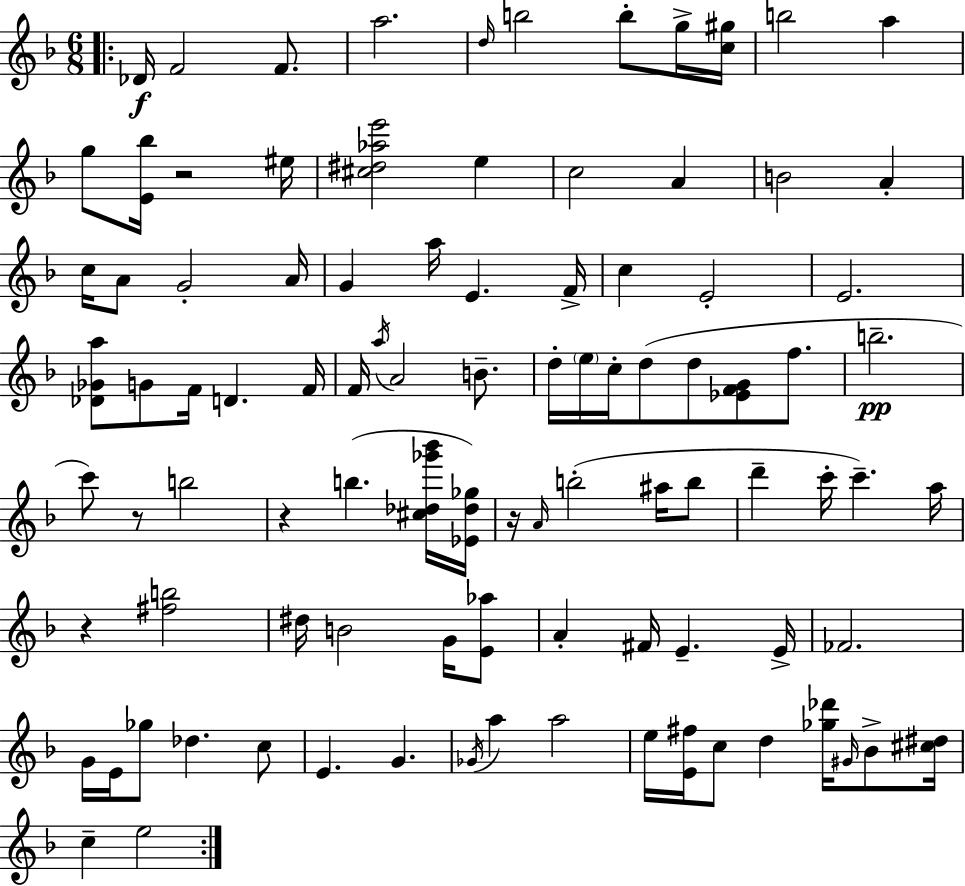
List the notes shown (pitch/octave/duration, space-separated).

Db4/s F4/h F4/e. A5/h. {D5/s} B5/h B5/e G5/s [C5,G#5]/s B5/h A5/q G5/e [E4,Bb5]/s R/h E#5/s [C#5,D#5,Ab5,E6]/h E5/q C5/h A4/q B4/h A4/q C5/s A4/e G4/h A4/s G4/q A5/s E4/q. F4/s C5/q E4/h E4/h. [Db4,Gb4,A5]/e G4/e F4/s D4/q. F4/s F4/s {A5/s} A4/h B4/e. D5/s E5/s C5/s D5/e D5/e [Eb4,F4,G4]/e F5/e. B5/h. C6/e R/e B5/h R/q B5/q. [C#5,Db5,Gb6,Bb6]/s [Eb4,Db5,Gb5]/s R/s {A4/s} B5/h A#5/s B5/e D6/q C6/s C6/q. A5/s R/q [F#5,B5]/h D#5/s B4/h G4/s [E4,Ab5]/e A4/q F#4/s E4/q. E4/s Fb4/h. G4/s E4/s Gb5/e Db5/q. C5/e E4/q. G4/q. {Gb4/s} A5/q A5/h E5/s [E4,F#5]/s C5/e D5/q [Gb5,Db6]/s {G#4/s} Bb4/e [C#5,D#5]/s C5/q E5/h